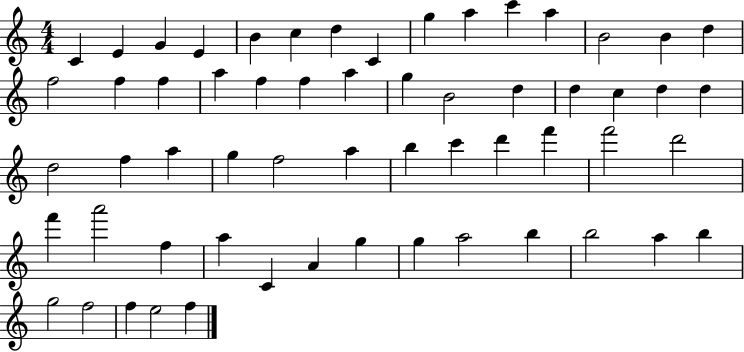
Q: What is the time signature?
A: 4/4